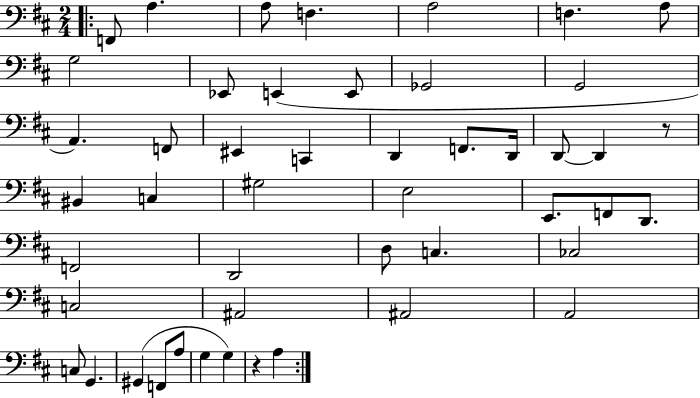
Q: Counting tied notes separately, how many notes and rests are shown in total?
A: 48